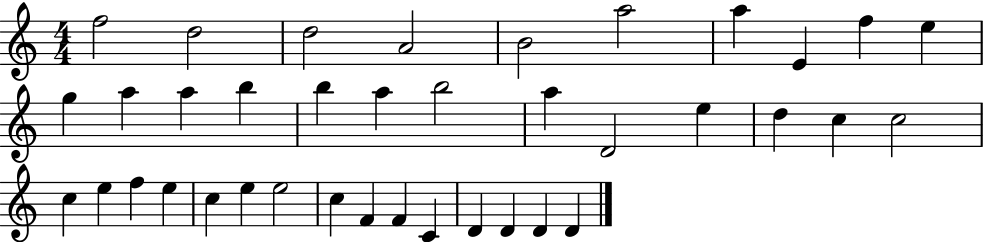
F5/h D5/h D5/h A4/h B4/h A5/h A5/q E4/q F5/q E5/q G5/q A5/q A5/q B5/q B5/q A5/q B5/h A5/q D4/h E5/q D5/q C5/q C5/h C5/q E5/q F5/q E5/q C5/q E5/q E5/h C5/q F4/q F4/q C4/q D4/q D4/q D4/q D4/q